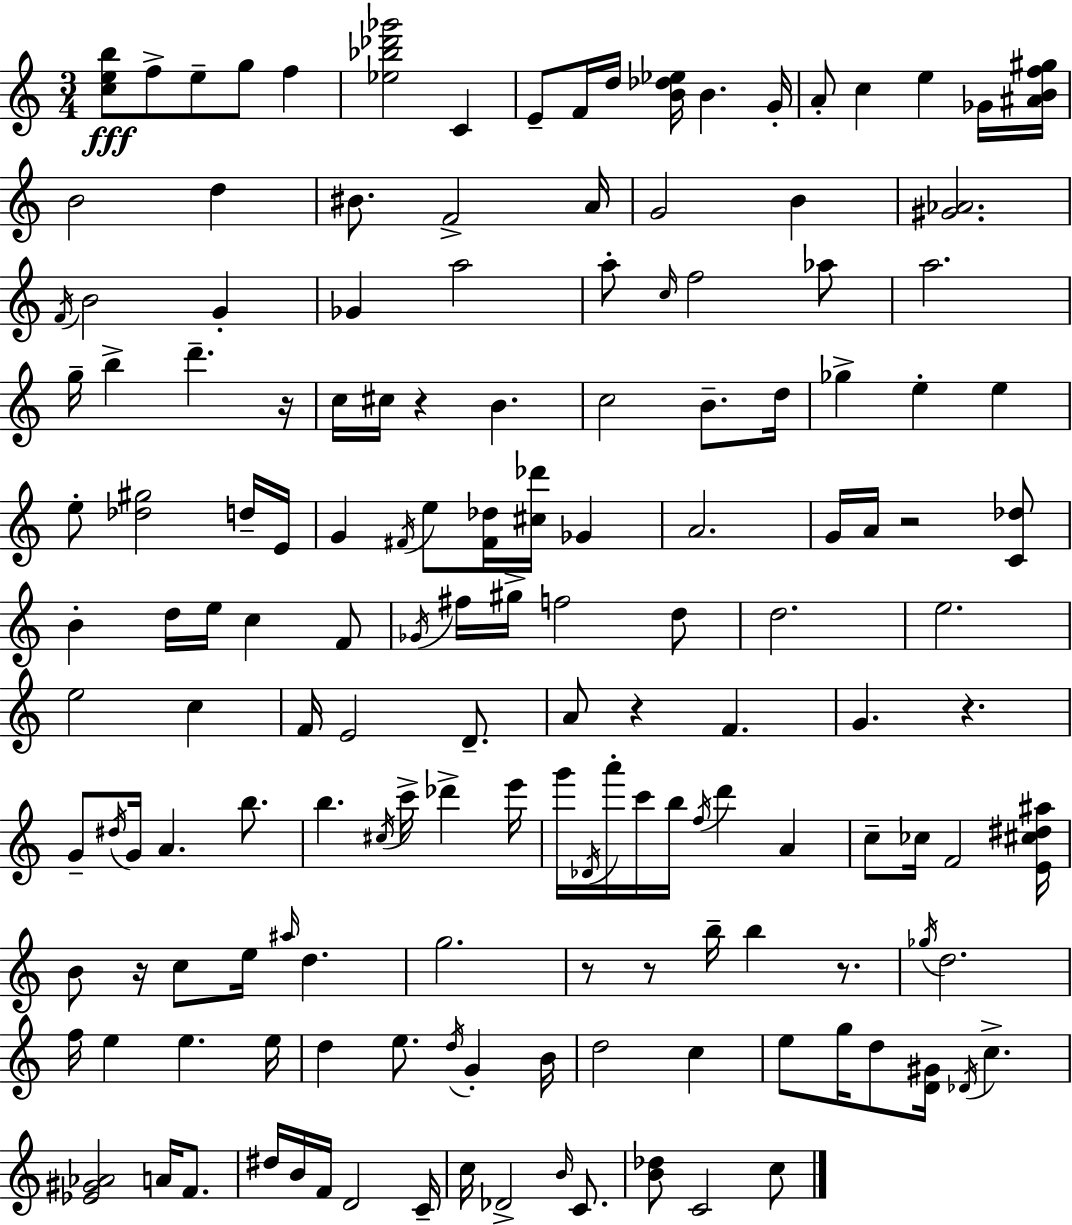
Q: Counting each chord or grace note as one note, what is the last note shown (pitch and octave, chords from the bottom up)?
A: C5